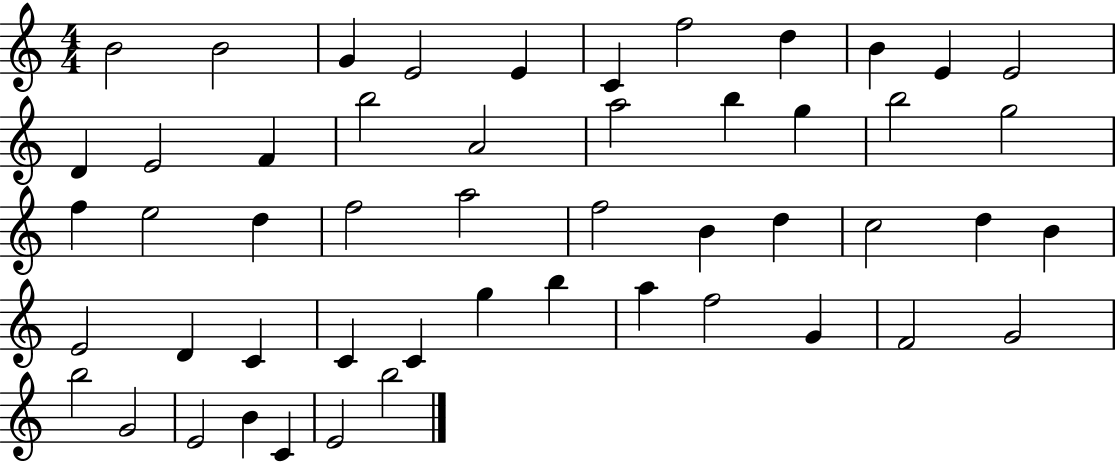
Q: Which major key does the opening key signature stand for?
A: C major